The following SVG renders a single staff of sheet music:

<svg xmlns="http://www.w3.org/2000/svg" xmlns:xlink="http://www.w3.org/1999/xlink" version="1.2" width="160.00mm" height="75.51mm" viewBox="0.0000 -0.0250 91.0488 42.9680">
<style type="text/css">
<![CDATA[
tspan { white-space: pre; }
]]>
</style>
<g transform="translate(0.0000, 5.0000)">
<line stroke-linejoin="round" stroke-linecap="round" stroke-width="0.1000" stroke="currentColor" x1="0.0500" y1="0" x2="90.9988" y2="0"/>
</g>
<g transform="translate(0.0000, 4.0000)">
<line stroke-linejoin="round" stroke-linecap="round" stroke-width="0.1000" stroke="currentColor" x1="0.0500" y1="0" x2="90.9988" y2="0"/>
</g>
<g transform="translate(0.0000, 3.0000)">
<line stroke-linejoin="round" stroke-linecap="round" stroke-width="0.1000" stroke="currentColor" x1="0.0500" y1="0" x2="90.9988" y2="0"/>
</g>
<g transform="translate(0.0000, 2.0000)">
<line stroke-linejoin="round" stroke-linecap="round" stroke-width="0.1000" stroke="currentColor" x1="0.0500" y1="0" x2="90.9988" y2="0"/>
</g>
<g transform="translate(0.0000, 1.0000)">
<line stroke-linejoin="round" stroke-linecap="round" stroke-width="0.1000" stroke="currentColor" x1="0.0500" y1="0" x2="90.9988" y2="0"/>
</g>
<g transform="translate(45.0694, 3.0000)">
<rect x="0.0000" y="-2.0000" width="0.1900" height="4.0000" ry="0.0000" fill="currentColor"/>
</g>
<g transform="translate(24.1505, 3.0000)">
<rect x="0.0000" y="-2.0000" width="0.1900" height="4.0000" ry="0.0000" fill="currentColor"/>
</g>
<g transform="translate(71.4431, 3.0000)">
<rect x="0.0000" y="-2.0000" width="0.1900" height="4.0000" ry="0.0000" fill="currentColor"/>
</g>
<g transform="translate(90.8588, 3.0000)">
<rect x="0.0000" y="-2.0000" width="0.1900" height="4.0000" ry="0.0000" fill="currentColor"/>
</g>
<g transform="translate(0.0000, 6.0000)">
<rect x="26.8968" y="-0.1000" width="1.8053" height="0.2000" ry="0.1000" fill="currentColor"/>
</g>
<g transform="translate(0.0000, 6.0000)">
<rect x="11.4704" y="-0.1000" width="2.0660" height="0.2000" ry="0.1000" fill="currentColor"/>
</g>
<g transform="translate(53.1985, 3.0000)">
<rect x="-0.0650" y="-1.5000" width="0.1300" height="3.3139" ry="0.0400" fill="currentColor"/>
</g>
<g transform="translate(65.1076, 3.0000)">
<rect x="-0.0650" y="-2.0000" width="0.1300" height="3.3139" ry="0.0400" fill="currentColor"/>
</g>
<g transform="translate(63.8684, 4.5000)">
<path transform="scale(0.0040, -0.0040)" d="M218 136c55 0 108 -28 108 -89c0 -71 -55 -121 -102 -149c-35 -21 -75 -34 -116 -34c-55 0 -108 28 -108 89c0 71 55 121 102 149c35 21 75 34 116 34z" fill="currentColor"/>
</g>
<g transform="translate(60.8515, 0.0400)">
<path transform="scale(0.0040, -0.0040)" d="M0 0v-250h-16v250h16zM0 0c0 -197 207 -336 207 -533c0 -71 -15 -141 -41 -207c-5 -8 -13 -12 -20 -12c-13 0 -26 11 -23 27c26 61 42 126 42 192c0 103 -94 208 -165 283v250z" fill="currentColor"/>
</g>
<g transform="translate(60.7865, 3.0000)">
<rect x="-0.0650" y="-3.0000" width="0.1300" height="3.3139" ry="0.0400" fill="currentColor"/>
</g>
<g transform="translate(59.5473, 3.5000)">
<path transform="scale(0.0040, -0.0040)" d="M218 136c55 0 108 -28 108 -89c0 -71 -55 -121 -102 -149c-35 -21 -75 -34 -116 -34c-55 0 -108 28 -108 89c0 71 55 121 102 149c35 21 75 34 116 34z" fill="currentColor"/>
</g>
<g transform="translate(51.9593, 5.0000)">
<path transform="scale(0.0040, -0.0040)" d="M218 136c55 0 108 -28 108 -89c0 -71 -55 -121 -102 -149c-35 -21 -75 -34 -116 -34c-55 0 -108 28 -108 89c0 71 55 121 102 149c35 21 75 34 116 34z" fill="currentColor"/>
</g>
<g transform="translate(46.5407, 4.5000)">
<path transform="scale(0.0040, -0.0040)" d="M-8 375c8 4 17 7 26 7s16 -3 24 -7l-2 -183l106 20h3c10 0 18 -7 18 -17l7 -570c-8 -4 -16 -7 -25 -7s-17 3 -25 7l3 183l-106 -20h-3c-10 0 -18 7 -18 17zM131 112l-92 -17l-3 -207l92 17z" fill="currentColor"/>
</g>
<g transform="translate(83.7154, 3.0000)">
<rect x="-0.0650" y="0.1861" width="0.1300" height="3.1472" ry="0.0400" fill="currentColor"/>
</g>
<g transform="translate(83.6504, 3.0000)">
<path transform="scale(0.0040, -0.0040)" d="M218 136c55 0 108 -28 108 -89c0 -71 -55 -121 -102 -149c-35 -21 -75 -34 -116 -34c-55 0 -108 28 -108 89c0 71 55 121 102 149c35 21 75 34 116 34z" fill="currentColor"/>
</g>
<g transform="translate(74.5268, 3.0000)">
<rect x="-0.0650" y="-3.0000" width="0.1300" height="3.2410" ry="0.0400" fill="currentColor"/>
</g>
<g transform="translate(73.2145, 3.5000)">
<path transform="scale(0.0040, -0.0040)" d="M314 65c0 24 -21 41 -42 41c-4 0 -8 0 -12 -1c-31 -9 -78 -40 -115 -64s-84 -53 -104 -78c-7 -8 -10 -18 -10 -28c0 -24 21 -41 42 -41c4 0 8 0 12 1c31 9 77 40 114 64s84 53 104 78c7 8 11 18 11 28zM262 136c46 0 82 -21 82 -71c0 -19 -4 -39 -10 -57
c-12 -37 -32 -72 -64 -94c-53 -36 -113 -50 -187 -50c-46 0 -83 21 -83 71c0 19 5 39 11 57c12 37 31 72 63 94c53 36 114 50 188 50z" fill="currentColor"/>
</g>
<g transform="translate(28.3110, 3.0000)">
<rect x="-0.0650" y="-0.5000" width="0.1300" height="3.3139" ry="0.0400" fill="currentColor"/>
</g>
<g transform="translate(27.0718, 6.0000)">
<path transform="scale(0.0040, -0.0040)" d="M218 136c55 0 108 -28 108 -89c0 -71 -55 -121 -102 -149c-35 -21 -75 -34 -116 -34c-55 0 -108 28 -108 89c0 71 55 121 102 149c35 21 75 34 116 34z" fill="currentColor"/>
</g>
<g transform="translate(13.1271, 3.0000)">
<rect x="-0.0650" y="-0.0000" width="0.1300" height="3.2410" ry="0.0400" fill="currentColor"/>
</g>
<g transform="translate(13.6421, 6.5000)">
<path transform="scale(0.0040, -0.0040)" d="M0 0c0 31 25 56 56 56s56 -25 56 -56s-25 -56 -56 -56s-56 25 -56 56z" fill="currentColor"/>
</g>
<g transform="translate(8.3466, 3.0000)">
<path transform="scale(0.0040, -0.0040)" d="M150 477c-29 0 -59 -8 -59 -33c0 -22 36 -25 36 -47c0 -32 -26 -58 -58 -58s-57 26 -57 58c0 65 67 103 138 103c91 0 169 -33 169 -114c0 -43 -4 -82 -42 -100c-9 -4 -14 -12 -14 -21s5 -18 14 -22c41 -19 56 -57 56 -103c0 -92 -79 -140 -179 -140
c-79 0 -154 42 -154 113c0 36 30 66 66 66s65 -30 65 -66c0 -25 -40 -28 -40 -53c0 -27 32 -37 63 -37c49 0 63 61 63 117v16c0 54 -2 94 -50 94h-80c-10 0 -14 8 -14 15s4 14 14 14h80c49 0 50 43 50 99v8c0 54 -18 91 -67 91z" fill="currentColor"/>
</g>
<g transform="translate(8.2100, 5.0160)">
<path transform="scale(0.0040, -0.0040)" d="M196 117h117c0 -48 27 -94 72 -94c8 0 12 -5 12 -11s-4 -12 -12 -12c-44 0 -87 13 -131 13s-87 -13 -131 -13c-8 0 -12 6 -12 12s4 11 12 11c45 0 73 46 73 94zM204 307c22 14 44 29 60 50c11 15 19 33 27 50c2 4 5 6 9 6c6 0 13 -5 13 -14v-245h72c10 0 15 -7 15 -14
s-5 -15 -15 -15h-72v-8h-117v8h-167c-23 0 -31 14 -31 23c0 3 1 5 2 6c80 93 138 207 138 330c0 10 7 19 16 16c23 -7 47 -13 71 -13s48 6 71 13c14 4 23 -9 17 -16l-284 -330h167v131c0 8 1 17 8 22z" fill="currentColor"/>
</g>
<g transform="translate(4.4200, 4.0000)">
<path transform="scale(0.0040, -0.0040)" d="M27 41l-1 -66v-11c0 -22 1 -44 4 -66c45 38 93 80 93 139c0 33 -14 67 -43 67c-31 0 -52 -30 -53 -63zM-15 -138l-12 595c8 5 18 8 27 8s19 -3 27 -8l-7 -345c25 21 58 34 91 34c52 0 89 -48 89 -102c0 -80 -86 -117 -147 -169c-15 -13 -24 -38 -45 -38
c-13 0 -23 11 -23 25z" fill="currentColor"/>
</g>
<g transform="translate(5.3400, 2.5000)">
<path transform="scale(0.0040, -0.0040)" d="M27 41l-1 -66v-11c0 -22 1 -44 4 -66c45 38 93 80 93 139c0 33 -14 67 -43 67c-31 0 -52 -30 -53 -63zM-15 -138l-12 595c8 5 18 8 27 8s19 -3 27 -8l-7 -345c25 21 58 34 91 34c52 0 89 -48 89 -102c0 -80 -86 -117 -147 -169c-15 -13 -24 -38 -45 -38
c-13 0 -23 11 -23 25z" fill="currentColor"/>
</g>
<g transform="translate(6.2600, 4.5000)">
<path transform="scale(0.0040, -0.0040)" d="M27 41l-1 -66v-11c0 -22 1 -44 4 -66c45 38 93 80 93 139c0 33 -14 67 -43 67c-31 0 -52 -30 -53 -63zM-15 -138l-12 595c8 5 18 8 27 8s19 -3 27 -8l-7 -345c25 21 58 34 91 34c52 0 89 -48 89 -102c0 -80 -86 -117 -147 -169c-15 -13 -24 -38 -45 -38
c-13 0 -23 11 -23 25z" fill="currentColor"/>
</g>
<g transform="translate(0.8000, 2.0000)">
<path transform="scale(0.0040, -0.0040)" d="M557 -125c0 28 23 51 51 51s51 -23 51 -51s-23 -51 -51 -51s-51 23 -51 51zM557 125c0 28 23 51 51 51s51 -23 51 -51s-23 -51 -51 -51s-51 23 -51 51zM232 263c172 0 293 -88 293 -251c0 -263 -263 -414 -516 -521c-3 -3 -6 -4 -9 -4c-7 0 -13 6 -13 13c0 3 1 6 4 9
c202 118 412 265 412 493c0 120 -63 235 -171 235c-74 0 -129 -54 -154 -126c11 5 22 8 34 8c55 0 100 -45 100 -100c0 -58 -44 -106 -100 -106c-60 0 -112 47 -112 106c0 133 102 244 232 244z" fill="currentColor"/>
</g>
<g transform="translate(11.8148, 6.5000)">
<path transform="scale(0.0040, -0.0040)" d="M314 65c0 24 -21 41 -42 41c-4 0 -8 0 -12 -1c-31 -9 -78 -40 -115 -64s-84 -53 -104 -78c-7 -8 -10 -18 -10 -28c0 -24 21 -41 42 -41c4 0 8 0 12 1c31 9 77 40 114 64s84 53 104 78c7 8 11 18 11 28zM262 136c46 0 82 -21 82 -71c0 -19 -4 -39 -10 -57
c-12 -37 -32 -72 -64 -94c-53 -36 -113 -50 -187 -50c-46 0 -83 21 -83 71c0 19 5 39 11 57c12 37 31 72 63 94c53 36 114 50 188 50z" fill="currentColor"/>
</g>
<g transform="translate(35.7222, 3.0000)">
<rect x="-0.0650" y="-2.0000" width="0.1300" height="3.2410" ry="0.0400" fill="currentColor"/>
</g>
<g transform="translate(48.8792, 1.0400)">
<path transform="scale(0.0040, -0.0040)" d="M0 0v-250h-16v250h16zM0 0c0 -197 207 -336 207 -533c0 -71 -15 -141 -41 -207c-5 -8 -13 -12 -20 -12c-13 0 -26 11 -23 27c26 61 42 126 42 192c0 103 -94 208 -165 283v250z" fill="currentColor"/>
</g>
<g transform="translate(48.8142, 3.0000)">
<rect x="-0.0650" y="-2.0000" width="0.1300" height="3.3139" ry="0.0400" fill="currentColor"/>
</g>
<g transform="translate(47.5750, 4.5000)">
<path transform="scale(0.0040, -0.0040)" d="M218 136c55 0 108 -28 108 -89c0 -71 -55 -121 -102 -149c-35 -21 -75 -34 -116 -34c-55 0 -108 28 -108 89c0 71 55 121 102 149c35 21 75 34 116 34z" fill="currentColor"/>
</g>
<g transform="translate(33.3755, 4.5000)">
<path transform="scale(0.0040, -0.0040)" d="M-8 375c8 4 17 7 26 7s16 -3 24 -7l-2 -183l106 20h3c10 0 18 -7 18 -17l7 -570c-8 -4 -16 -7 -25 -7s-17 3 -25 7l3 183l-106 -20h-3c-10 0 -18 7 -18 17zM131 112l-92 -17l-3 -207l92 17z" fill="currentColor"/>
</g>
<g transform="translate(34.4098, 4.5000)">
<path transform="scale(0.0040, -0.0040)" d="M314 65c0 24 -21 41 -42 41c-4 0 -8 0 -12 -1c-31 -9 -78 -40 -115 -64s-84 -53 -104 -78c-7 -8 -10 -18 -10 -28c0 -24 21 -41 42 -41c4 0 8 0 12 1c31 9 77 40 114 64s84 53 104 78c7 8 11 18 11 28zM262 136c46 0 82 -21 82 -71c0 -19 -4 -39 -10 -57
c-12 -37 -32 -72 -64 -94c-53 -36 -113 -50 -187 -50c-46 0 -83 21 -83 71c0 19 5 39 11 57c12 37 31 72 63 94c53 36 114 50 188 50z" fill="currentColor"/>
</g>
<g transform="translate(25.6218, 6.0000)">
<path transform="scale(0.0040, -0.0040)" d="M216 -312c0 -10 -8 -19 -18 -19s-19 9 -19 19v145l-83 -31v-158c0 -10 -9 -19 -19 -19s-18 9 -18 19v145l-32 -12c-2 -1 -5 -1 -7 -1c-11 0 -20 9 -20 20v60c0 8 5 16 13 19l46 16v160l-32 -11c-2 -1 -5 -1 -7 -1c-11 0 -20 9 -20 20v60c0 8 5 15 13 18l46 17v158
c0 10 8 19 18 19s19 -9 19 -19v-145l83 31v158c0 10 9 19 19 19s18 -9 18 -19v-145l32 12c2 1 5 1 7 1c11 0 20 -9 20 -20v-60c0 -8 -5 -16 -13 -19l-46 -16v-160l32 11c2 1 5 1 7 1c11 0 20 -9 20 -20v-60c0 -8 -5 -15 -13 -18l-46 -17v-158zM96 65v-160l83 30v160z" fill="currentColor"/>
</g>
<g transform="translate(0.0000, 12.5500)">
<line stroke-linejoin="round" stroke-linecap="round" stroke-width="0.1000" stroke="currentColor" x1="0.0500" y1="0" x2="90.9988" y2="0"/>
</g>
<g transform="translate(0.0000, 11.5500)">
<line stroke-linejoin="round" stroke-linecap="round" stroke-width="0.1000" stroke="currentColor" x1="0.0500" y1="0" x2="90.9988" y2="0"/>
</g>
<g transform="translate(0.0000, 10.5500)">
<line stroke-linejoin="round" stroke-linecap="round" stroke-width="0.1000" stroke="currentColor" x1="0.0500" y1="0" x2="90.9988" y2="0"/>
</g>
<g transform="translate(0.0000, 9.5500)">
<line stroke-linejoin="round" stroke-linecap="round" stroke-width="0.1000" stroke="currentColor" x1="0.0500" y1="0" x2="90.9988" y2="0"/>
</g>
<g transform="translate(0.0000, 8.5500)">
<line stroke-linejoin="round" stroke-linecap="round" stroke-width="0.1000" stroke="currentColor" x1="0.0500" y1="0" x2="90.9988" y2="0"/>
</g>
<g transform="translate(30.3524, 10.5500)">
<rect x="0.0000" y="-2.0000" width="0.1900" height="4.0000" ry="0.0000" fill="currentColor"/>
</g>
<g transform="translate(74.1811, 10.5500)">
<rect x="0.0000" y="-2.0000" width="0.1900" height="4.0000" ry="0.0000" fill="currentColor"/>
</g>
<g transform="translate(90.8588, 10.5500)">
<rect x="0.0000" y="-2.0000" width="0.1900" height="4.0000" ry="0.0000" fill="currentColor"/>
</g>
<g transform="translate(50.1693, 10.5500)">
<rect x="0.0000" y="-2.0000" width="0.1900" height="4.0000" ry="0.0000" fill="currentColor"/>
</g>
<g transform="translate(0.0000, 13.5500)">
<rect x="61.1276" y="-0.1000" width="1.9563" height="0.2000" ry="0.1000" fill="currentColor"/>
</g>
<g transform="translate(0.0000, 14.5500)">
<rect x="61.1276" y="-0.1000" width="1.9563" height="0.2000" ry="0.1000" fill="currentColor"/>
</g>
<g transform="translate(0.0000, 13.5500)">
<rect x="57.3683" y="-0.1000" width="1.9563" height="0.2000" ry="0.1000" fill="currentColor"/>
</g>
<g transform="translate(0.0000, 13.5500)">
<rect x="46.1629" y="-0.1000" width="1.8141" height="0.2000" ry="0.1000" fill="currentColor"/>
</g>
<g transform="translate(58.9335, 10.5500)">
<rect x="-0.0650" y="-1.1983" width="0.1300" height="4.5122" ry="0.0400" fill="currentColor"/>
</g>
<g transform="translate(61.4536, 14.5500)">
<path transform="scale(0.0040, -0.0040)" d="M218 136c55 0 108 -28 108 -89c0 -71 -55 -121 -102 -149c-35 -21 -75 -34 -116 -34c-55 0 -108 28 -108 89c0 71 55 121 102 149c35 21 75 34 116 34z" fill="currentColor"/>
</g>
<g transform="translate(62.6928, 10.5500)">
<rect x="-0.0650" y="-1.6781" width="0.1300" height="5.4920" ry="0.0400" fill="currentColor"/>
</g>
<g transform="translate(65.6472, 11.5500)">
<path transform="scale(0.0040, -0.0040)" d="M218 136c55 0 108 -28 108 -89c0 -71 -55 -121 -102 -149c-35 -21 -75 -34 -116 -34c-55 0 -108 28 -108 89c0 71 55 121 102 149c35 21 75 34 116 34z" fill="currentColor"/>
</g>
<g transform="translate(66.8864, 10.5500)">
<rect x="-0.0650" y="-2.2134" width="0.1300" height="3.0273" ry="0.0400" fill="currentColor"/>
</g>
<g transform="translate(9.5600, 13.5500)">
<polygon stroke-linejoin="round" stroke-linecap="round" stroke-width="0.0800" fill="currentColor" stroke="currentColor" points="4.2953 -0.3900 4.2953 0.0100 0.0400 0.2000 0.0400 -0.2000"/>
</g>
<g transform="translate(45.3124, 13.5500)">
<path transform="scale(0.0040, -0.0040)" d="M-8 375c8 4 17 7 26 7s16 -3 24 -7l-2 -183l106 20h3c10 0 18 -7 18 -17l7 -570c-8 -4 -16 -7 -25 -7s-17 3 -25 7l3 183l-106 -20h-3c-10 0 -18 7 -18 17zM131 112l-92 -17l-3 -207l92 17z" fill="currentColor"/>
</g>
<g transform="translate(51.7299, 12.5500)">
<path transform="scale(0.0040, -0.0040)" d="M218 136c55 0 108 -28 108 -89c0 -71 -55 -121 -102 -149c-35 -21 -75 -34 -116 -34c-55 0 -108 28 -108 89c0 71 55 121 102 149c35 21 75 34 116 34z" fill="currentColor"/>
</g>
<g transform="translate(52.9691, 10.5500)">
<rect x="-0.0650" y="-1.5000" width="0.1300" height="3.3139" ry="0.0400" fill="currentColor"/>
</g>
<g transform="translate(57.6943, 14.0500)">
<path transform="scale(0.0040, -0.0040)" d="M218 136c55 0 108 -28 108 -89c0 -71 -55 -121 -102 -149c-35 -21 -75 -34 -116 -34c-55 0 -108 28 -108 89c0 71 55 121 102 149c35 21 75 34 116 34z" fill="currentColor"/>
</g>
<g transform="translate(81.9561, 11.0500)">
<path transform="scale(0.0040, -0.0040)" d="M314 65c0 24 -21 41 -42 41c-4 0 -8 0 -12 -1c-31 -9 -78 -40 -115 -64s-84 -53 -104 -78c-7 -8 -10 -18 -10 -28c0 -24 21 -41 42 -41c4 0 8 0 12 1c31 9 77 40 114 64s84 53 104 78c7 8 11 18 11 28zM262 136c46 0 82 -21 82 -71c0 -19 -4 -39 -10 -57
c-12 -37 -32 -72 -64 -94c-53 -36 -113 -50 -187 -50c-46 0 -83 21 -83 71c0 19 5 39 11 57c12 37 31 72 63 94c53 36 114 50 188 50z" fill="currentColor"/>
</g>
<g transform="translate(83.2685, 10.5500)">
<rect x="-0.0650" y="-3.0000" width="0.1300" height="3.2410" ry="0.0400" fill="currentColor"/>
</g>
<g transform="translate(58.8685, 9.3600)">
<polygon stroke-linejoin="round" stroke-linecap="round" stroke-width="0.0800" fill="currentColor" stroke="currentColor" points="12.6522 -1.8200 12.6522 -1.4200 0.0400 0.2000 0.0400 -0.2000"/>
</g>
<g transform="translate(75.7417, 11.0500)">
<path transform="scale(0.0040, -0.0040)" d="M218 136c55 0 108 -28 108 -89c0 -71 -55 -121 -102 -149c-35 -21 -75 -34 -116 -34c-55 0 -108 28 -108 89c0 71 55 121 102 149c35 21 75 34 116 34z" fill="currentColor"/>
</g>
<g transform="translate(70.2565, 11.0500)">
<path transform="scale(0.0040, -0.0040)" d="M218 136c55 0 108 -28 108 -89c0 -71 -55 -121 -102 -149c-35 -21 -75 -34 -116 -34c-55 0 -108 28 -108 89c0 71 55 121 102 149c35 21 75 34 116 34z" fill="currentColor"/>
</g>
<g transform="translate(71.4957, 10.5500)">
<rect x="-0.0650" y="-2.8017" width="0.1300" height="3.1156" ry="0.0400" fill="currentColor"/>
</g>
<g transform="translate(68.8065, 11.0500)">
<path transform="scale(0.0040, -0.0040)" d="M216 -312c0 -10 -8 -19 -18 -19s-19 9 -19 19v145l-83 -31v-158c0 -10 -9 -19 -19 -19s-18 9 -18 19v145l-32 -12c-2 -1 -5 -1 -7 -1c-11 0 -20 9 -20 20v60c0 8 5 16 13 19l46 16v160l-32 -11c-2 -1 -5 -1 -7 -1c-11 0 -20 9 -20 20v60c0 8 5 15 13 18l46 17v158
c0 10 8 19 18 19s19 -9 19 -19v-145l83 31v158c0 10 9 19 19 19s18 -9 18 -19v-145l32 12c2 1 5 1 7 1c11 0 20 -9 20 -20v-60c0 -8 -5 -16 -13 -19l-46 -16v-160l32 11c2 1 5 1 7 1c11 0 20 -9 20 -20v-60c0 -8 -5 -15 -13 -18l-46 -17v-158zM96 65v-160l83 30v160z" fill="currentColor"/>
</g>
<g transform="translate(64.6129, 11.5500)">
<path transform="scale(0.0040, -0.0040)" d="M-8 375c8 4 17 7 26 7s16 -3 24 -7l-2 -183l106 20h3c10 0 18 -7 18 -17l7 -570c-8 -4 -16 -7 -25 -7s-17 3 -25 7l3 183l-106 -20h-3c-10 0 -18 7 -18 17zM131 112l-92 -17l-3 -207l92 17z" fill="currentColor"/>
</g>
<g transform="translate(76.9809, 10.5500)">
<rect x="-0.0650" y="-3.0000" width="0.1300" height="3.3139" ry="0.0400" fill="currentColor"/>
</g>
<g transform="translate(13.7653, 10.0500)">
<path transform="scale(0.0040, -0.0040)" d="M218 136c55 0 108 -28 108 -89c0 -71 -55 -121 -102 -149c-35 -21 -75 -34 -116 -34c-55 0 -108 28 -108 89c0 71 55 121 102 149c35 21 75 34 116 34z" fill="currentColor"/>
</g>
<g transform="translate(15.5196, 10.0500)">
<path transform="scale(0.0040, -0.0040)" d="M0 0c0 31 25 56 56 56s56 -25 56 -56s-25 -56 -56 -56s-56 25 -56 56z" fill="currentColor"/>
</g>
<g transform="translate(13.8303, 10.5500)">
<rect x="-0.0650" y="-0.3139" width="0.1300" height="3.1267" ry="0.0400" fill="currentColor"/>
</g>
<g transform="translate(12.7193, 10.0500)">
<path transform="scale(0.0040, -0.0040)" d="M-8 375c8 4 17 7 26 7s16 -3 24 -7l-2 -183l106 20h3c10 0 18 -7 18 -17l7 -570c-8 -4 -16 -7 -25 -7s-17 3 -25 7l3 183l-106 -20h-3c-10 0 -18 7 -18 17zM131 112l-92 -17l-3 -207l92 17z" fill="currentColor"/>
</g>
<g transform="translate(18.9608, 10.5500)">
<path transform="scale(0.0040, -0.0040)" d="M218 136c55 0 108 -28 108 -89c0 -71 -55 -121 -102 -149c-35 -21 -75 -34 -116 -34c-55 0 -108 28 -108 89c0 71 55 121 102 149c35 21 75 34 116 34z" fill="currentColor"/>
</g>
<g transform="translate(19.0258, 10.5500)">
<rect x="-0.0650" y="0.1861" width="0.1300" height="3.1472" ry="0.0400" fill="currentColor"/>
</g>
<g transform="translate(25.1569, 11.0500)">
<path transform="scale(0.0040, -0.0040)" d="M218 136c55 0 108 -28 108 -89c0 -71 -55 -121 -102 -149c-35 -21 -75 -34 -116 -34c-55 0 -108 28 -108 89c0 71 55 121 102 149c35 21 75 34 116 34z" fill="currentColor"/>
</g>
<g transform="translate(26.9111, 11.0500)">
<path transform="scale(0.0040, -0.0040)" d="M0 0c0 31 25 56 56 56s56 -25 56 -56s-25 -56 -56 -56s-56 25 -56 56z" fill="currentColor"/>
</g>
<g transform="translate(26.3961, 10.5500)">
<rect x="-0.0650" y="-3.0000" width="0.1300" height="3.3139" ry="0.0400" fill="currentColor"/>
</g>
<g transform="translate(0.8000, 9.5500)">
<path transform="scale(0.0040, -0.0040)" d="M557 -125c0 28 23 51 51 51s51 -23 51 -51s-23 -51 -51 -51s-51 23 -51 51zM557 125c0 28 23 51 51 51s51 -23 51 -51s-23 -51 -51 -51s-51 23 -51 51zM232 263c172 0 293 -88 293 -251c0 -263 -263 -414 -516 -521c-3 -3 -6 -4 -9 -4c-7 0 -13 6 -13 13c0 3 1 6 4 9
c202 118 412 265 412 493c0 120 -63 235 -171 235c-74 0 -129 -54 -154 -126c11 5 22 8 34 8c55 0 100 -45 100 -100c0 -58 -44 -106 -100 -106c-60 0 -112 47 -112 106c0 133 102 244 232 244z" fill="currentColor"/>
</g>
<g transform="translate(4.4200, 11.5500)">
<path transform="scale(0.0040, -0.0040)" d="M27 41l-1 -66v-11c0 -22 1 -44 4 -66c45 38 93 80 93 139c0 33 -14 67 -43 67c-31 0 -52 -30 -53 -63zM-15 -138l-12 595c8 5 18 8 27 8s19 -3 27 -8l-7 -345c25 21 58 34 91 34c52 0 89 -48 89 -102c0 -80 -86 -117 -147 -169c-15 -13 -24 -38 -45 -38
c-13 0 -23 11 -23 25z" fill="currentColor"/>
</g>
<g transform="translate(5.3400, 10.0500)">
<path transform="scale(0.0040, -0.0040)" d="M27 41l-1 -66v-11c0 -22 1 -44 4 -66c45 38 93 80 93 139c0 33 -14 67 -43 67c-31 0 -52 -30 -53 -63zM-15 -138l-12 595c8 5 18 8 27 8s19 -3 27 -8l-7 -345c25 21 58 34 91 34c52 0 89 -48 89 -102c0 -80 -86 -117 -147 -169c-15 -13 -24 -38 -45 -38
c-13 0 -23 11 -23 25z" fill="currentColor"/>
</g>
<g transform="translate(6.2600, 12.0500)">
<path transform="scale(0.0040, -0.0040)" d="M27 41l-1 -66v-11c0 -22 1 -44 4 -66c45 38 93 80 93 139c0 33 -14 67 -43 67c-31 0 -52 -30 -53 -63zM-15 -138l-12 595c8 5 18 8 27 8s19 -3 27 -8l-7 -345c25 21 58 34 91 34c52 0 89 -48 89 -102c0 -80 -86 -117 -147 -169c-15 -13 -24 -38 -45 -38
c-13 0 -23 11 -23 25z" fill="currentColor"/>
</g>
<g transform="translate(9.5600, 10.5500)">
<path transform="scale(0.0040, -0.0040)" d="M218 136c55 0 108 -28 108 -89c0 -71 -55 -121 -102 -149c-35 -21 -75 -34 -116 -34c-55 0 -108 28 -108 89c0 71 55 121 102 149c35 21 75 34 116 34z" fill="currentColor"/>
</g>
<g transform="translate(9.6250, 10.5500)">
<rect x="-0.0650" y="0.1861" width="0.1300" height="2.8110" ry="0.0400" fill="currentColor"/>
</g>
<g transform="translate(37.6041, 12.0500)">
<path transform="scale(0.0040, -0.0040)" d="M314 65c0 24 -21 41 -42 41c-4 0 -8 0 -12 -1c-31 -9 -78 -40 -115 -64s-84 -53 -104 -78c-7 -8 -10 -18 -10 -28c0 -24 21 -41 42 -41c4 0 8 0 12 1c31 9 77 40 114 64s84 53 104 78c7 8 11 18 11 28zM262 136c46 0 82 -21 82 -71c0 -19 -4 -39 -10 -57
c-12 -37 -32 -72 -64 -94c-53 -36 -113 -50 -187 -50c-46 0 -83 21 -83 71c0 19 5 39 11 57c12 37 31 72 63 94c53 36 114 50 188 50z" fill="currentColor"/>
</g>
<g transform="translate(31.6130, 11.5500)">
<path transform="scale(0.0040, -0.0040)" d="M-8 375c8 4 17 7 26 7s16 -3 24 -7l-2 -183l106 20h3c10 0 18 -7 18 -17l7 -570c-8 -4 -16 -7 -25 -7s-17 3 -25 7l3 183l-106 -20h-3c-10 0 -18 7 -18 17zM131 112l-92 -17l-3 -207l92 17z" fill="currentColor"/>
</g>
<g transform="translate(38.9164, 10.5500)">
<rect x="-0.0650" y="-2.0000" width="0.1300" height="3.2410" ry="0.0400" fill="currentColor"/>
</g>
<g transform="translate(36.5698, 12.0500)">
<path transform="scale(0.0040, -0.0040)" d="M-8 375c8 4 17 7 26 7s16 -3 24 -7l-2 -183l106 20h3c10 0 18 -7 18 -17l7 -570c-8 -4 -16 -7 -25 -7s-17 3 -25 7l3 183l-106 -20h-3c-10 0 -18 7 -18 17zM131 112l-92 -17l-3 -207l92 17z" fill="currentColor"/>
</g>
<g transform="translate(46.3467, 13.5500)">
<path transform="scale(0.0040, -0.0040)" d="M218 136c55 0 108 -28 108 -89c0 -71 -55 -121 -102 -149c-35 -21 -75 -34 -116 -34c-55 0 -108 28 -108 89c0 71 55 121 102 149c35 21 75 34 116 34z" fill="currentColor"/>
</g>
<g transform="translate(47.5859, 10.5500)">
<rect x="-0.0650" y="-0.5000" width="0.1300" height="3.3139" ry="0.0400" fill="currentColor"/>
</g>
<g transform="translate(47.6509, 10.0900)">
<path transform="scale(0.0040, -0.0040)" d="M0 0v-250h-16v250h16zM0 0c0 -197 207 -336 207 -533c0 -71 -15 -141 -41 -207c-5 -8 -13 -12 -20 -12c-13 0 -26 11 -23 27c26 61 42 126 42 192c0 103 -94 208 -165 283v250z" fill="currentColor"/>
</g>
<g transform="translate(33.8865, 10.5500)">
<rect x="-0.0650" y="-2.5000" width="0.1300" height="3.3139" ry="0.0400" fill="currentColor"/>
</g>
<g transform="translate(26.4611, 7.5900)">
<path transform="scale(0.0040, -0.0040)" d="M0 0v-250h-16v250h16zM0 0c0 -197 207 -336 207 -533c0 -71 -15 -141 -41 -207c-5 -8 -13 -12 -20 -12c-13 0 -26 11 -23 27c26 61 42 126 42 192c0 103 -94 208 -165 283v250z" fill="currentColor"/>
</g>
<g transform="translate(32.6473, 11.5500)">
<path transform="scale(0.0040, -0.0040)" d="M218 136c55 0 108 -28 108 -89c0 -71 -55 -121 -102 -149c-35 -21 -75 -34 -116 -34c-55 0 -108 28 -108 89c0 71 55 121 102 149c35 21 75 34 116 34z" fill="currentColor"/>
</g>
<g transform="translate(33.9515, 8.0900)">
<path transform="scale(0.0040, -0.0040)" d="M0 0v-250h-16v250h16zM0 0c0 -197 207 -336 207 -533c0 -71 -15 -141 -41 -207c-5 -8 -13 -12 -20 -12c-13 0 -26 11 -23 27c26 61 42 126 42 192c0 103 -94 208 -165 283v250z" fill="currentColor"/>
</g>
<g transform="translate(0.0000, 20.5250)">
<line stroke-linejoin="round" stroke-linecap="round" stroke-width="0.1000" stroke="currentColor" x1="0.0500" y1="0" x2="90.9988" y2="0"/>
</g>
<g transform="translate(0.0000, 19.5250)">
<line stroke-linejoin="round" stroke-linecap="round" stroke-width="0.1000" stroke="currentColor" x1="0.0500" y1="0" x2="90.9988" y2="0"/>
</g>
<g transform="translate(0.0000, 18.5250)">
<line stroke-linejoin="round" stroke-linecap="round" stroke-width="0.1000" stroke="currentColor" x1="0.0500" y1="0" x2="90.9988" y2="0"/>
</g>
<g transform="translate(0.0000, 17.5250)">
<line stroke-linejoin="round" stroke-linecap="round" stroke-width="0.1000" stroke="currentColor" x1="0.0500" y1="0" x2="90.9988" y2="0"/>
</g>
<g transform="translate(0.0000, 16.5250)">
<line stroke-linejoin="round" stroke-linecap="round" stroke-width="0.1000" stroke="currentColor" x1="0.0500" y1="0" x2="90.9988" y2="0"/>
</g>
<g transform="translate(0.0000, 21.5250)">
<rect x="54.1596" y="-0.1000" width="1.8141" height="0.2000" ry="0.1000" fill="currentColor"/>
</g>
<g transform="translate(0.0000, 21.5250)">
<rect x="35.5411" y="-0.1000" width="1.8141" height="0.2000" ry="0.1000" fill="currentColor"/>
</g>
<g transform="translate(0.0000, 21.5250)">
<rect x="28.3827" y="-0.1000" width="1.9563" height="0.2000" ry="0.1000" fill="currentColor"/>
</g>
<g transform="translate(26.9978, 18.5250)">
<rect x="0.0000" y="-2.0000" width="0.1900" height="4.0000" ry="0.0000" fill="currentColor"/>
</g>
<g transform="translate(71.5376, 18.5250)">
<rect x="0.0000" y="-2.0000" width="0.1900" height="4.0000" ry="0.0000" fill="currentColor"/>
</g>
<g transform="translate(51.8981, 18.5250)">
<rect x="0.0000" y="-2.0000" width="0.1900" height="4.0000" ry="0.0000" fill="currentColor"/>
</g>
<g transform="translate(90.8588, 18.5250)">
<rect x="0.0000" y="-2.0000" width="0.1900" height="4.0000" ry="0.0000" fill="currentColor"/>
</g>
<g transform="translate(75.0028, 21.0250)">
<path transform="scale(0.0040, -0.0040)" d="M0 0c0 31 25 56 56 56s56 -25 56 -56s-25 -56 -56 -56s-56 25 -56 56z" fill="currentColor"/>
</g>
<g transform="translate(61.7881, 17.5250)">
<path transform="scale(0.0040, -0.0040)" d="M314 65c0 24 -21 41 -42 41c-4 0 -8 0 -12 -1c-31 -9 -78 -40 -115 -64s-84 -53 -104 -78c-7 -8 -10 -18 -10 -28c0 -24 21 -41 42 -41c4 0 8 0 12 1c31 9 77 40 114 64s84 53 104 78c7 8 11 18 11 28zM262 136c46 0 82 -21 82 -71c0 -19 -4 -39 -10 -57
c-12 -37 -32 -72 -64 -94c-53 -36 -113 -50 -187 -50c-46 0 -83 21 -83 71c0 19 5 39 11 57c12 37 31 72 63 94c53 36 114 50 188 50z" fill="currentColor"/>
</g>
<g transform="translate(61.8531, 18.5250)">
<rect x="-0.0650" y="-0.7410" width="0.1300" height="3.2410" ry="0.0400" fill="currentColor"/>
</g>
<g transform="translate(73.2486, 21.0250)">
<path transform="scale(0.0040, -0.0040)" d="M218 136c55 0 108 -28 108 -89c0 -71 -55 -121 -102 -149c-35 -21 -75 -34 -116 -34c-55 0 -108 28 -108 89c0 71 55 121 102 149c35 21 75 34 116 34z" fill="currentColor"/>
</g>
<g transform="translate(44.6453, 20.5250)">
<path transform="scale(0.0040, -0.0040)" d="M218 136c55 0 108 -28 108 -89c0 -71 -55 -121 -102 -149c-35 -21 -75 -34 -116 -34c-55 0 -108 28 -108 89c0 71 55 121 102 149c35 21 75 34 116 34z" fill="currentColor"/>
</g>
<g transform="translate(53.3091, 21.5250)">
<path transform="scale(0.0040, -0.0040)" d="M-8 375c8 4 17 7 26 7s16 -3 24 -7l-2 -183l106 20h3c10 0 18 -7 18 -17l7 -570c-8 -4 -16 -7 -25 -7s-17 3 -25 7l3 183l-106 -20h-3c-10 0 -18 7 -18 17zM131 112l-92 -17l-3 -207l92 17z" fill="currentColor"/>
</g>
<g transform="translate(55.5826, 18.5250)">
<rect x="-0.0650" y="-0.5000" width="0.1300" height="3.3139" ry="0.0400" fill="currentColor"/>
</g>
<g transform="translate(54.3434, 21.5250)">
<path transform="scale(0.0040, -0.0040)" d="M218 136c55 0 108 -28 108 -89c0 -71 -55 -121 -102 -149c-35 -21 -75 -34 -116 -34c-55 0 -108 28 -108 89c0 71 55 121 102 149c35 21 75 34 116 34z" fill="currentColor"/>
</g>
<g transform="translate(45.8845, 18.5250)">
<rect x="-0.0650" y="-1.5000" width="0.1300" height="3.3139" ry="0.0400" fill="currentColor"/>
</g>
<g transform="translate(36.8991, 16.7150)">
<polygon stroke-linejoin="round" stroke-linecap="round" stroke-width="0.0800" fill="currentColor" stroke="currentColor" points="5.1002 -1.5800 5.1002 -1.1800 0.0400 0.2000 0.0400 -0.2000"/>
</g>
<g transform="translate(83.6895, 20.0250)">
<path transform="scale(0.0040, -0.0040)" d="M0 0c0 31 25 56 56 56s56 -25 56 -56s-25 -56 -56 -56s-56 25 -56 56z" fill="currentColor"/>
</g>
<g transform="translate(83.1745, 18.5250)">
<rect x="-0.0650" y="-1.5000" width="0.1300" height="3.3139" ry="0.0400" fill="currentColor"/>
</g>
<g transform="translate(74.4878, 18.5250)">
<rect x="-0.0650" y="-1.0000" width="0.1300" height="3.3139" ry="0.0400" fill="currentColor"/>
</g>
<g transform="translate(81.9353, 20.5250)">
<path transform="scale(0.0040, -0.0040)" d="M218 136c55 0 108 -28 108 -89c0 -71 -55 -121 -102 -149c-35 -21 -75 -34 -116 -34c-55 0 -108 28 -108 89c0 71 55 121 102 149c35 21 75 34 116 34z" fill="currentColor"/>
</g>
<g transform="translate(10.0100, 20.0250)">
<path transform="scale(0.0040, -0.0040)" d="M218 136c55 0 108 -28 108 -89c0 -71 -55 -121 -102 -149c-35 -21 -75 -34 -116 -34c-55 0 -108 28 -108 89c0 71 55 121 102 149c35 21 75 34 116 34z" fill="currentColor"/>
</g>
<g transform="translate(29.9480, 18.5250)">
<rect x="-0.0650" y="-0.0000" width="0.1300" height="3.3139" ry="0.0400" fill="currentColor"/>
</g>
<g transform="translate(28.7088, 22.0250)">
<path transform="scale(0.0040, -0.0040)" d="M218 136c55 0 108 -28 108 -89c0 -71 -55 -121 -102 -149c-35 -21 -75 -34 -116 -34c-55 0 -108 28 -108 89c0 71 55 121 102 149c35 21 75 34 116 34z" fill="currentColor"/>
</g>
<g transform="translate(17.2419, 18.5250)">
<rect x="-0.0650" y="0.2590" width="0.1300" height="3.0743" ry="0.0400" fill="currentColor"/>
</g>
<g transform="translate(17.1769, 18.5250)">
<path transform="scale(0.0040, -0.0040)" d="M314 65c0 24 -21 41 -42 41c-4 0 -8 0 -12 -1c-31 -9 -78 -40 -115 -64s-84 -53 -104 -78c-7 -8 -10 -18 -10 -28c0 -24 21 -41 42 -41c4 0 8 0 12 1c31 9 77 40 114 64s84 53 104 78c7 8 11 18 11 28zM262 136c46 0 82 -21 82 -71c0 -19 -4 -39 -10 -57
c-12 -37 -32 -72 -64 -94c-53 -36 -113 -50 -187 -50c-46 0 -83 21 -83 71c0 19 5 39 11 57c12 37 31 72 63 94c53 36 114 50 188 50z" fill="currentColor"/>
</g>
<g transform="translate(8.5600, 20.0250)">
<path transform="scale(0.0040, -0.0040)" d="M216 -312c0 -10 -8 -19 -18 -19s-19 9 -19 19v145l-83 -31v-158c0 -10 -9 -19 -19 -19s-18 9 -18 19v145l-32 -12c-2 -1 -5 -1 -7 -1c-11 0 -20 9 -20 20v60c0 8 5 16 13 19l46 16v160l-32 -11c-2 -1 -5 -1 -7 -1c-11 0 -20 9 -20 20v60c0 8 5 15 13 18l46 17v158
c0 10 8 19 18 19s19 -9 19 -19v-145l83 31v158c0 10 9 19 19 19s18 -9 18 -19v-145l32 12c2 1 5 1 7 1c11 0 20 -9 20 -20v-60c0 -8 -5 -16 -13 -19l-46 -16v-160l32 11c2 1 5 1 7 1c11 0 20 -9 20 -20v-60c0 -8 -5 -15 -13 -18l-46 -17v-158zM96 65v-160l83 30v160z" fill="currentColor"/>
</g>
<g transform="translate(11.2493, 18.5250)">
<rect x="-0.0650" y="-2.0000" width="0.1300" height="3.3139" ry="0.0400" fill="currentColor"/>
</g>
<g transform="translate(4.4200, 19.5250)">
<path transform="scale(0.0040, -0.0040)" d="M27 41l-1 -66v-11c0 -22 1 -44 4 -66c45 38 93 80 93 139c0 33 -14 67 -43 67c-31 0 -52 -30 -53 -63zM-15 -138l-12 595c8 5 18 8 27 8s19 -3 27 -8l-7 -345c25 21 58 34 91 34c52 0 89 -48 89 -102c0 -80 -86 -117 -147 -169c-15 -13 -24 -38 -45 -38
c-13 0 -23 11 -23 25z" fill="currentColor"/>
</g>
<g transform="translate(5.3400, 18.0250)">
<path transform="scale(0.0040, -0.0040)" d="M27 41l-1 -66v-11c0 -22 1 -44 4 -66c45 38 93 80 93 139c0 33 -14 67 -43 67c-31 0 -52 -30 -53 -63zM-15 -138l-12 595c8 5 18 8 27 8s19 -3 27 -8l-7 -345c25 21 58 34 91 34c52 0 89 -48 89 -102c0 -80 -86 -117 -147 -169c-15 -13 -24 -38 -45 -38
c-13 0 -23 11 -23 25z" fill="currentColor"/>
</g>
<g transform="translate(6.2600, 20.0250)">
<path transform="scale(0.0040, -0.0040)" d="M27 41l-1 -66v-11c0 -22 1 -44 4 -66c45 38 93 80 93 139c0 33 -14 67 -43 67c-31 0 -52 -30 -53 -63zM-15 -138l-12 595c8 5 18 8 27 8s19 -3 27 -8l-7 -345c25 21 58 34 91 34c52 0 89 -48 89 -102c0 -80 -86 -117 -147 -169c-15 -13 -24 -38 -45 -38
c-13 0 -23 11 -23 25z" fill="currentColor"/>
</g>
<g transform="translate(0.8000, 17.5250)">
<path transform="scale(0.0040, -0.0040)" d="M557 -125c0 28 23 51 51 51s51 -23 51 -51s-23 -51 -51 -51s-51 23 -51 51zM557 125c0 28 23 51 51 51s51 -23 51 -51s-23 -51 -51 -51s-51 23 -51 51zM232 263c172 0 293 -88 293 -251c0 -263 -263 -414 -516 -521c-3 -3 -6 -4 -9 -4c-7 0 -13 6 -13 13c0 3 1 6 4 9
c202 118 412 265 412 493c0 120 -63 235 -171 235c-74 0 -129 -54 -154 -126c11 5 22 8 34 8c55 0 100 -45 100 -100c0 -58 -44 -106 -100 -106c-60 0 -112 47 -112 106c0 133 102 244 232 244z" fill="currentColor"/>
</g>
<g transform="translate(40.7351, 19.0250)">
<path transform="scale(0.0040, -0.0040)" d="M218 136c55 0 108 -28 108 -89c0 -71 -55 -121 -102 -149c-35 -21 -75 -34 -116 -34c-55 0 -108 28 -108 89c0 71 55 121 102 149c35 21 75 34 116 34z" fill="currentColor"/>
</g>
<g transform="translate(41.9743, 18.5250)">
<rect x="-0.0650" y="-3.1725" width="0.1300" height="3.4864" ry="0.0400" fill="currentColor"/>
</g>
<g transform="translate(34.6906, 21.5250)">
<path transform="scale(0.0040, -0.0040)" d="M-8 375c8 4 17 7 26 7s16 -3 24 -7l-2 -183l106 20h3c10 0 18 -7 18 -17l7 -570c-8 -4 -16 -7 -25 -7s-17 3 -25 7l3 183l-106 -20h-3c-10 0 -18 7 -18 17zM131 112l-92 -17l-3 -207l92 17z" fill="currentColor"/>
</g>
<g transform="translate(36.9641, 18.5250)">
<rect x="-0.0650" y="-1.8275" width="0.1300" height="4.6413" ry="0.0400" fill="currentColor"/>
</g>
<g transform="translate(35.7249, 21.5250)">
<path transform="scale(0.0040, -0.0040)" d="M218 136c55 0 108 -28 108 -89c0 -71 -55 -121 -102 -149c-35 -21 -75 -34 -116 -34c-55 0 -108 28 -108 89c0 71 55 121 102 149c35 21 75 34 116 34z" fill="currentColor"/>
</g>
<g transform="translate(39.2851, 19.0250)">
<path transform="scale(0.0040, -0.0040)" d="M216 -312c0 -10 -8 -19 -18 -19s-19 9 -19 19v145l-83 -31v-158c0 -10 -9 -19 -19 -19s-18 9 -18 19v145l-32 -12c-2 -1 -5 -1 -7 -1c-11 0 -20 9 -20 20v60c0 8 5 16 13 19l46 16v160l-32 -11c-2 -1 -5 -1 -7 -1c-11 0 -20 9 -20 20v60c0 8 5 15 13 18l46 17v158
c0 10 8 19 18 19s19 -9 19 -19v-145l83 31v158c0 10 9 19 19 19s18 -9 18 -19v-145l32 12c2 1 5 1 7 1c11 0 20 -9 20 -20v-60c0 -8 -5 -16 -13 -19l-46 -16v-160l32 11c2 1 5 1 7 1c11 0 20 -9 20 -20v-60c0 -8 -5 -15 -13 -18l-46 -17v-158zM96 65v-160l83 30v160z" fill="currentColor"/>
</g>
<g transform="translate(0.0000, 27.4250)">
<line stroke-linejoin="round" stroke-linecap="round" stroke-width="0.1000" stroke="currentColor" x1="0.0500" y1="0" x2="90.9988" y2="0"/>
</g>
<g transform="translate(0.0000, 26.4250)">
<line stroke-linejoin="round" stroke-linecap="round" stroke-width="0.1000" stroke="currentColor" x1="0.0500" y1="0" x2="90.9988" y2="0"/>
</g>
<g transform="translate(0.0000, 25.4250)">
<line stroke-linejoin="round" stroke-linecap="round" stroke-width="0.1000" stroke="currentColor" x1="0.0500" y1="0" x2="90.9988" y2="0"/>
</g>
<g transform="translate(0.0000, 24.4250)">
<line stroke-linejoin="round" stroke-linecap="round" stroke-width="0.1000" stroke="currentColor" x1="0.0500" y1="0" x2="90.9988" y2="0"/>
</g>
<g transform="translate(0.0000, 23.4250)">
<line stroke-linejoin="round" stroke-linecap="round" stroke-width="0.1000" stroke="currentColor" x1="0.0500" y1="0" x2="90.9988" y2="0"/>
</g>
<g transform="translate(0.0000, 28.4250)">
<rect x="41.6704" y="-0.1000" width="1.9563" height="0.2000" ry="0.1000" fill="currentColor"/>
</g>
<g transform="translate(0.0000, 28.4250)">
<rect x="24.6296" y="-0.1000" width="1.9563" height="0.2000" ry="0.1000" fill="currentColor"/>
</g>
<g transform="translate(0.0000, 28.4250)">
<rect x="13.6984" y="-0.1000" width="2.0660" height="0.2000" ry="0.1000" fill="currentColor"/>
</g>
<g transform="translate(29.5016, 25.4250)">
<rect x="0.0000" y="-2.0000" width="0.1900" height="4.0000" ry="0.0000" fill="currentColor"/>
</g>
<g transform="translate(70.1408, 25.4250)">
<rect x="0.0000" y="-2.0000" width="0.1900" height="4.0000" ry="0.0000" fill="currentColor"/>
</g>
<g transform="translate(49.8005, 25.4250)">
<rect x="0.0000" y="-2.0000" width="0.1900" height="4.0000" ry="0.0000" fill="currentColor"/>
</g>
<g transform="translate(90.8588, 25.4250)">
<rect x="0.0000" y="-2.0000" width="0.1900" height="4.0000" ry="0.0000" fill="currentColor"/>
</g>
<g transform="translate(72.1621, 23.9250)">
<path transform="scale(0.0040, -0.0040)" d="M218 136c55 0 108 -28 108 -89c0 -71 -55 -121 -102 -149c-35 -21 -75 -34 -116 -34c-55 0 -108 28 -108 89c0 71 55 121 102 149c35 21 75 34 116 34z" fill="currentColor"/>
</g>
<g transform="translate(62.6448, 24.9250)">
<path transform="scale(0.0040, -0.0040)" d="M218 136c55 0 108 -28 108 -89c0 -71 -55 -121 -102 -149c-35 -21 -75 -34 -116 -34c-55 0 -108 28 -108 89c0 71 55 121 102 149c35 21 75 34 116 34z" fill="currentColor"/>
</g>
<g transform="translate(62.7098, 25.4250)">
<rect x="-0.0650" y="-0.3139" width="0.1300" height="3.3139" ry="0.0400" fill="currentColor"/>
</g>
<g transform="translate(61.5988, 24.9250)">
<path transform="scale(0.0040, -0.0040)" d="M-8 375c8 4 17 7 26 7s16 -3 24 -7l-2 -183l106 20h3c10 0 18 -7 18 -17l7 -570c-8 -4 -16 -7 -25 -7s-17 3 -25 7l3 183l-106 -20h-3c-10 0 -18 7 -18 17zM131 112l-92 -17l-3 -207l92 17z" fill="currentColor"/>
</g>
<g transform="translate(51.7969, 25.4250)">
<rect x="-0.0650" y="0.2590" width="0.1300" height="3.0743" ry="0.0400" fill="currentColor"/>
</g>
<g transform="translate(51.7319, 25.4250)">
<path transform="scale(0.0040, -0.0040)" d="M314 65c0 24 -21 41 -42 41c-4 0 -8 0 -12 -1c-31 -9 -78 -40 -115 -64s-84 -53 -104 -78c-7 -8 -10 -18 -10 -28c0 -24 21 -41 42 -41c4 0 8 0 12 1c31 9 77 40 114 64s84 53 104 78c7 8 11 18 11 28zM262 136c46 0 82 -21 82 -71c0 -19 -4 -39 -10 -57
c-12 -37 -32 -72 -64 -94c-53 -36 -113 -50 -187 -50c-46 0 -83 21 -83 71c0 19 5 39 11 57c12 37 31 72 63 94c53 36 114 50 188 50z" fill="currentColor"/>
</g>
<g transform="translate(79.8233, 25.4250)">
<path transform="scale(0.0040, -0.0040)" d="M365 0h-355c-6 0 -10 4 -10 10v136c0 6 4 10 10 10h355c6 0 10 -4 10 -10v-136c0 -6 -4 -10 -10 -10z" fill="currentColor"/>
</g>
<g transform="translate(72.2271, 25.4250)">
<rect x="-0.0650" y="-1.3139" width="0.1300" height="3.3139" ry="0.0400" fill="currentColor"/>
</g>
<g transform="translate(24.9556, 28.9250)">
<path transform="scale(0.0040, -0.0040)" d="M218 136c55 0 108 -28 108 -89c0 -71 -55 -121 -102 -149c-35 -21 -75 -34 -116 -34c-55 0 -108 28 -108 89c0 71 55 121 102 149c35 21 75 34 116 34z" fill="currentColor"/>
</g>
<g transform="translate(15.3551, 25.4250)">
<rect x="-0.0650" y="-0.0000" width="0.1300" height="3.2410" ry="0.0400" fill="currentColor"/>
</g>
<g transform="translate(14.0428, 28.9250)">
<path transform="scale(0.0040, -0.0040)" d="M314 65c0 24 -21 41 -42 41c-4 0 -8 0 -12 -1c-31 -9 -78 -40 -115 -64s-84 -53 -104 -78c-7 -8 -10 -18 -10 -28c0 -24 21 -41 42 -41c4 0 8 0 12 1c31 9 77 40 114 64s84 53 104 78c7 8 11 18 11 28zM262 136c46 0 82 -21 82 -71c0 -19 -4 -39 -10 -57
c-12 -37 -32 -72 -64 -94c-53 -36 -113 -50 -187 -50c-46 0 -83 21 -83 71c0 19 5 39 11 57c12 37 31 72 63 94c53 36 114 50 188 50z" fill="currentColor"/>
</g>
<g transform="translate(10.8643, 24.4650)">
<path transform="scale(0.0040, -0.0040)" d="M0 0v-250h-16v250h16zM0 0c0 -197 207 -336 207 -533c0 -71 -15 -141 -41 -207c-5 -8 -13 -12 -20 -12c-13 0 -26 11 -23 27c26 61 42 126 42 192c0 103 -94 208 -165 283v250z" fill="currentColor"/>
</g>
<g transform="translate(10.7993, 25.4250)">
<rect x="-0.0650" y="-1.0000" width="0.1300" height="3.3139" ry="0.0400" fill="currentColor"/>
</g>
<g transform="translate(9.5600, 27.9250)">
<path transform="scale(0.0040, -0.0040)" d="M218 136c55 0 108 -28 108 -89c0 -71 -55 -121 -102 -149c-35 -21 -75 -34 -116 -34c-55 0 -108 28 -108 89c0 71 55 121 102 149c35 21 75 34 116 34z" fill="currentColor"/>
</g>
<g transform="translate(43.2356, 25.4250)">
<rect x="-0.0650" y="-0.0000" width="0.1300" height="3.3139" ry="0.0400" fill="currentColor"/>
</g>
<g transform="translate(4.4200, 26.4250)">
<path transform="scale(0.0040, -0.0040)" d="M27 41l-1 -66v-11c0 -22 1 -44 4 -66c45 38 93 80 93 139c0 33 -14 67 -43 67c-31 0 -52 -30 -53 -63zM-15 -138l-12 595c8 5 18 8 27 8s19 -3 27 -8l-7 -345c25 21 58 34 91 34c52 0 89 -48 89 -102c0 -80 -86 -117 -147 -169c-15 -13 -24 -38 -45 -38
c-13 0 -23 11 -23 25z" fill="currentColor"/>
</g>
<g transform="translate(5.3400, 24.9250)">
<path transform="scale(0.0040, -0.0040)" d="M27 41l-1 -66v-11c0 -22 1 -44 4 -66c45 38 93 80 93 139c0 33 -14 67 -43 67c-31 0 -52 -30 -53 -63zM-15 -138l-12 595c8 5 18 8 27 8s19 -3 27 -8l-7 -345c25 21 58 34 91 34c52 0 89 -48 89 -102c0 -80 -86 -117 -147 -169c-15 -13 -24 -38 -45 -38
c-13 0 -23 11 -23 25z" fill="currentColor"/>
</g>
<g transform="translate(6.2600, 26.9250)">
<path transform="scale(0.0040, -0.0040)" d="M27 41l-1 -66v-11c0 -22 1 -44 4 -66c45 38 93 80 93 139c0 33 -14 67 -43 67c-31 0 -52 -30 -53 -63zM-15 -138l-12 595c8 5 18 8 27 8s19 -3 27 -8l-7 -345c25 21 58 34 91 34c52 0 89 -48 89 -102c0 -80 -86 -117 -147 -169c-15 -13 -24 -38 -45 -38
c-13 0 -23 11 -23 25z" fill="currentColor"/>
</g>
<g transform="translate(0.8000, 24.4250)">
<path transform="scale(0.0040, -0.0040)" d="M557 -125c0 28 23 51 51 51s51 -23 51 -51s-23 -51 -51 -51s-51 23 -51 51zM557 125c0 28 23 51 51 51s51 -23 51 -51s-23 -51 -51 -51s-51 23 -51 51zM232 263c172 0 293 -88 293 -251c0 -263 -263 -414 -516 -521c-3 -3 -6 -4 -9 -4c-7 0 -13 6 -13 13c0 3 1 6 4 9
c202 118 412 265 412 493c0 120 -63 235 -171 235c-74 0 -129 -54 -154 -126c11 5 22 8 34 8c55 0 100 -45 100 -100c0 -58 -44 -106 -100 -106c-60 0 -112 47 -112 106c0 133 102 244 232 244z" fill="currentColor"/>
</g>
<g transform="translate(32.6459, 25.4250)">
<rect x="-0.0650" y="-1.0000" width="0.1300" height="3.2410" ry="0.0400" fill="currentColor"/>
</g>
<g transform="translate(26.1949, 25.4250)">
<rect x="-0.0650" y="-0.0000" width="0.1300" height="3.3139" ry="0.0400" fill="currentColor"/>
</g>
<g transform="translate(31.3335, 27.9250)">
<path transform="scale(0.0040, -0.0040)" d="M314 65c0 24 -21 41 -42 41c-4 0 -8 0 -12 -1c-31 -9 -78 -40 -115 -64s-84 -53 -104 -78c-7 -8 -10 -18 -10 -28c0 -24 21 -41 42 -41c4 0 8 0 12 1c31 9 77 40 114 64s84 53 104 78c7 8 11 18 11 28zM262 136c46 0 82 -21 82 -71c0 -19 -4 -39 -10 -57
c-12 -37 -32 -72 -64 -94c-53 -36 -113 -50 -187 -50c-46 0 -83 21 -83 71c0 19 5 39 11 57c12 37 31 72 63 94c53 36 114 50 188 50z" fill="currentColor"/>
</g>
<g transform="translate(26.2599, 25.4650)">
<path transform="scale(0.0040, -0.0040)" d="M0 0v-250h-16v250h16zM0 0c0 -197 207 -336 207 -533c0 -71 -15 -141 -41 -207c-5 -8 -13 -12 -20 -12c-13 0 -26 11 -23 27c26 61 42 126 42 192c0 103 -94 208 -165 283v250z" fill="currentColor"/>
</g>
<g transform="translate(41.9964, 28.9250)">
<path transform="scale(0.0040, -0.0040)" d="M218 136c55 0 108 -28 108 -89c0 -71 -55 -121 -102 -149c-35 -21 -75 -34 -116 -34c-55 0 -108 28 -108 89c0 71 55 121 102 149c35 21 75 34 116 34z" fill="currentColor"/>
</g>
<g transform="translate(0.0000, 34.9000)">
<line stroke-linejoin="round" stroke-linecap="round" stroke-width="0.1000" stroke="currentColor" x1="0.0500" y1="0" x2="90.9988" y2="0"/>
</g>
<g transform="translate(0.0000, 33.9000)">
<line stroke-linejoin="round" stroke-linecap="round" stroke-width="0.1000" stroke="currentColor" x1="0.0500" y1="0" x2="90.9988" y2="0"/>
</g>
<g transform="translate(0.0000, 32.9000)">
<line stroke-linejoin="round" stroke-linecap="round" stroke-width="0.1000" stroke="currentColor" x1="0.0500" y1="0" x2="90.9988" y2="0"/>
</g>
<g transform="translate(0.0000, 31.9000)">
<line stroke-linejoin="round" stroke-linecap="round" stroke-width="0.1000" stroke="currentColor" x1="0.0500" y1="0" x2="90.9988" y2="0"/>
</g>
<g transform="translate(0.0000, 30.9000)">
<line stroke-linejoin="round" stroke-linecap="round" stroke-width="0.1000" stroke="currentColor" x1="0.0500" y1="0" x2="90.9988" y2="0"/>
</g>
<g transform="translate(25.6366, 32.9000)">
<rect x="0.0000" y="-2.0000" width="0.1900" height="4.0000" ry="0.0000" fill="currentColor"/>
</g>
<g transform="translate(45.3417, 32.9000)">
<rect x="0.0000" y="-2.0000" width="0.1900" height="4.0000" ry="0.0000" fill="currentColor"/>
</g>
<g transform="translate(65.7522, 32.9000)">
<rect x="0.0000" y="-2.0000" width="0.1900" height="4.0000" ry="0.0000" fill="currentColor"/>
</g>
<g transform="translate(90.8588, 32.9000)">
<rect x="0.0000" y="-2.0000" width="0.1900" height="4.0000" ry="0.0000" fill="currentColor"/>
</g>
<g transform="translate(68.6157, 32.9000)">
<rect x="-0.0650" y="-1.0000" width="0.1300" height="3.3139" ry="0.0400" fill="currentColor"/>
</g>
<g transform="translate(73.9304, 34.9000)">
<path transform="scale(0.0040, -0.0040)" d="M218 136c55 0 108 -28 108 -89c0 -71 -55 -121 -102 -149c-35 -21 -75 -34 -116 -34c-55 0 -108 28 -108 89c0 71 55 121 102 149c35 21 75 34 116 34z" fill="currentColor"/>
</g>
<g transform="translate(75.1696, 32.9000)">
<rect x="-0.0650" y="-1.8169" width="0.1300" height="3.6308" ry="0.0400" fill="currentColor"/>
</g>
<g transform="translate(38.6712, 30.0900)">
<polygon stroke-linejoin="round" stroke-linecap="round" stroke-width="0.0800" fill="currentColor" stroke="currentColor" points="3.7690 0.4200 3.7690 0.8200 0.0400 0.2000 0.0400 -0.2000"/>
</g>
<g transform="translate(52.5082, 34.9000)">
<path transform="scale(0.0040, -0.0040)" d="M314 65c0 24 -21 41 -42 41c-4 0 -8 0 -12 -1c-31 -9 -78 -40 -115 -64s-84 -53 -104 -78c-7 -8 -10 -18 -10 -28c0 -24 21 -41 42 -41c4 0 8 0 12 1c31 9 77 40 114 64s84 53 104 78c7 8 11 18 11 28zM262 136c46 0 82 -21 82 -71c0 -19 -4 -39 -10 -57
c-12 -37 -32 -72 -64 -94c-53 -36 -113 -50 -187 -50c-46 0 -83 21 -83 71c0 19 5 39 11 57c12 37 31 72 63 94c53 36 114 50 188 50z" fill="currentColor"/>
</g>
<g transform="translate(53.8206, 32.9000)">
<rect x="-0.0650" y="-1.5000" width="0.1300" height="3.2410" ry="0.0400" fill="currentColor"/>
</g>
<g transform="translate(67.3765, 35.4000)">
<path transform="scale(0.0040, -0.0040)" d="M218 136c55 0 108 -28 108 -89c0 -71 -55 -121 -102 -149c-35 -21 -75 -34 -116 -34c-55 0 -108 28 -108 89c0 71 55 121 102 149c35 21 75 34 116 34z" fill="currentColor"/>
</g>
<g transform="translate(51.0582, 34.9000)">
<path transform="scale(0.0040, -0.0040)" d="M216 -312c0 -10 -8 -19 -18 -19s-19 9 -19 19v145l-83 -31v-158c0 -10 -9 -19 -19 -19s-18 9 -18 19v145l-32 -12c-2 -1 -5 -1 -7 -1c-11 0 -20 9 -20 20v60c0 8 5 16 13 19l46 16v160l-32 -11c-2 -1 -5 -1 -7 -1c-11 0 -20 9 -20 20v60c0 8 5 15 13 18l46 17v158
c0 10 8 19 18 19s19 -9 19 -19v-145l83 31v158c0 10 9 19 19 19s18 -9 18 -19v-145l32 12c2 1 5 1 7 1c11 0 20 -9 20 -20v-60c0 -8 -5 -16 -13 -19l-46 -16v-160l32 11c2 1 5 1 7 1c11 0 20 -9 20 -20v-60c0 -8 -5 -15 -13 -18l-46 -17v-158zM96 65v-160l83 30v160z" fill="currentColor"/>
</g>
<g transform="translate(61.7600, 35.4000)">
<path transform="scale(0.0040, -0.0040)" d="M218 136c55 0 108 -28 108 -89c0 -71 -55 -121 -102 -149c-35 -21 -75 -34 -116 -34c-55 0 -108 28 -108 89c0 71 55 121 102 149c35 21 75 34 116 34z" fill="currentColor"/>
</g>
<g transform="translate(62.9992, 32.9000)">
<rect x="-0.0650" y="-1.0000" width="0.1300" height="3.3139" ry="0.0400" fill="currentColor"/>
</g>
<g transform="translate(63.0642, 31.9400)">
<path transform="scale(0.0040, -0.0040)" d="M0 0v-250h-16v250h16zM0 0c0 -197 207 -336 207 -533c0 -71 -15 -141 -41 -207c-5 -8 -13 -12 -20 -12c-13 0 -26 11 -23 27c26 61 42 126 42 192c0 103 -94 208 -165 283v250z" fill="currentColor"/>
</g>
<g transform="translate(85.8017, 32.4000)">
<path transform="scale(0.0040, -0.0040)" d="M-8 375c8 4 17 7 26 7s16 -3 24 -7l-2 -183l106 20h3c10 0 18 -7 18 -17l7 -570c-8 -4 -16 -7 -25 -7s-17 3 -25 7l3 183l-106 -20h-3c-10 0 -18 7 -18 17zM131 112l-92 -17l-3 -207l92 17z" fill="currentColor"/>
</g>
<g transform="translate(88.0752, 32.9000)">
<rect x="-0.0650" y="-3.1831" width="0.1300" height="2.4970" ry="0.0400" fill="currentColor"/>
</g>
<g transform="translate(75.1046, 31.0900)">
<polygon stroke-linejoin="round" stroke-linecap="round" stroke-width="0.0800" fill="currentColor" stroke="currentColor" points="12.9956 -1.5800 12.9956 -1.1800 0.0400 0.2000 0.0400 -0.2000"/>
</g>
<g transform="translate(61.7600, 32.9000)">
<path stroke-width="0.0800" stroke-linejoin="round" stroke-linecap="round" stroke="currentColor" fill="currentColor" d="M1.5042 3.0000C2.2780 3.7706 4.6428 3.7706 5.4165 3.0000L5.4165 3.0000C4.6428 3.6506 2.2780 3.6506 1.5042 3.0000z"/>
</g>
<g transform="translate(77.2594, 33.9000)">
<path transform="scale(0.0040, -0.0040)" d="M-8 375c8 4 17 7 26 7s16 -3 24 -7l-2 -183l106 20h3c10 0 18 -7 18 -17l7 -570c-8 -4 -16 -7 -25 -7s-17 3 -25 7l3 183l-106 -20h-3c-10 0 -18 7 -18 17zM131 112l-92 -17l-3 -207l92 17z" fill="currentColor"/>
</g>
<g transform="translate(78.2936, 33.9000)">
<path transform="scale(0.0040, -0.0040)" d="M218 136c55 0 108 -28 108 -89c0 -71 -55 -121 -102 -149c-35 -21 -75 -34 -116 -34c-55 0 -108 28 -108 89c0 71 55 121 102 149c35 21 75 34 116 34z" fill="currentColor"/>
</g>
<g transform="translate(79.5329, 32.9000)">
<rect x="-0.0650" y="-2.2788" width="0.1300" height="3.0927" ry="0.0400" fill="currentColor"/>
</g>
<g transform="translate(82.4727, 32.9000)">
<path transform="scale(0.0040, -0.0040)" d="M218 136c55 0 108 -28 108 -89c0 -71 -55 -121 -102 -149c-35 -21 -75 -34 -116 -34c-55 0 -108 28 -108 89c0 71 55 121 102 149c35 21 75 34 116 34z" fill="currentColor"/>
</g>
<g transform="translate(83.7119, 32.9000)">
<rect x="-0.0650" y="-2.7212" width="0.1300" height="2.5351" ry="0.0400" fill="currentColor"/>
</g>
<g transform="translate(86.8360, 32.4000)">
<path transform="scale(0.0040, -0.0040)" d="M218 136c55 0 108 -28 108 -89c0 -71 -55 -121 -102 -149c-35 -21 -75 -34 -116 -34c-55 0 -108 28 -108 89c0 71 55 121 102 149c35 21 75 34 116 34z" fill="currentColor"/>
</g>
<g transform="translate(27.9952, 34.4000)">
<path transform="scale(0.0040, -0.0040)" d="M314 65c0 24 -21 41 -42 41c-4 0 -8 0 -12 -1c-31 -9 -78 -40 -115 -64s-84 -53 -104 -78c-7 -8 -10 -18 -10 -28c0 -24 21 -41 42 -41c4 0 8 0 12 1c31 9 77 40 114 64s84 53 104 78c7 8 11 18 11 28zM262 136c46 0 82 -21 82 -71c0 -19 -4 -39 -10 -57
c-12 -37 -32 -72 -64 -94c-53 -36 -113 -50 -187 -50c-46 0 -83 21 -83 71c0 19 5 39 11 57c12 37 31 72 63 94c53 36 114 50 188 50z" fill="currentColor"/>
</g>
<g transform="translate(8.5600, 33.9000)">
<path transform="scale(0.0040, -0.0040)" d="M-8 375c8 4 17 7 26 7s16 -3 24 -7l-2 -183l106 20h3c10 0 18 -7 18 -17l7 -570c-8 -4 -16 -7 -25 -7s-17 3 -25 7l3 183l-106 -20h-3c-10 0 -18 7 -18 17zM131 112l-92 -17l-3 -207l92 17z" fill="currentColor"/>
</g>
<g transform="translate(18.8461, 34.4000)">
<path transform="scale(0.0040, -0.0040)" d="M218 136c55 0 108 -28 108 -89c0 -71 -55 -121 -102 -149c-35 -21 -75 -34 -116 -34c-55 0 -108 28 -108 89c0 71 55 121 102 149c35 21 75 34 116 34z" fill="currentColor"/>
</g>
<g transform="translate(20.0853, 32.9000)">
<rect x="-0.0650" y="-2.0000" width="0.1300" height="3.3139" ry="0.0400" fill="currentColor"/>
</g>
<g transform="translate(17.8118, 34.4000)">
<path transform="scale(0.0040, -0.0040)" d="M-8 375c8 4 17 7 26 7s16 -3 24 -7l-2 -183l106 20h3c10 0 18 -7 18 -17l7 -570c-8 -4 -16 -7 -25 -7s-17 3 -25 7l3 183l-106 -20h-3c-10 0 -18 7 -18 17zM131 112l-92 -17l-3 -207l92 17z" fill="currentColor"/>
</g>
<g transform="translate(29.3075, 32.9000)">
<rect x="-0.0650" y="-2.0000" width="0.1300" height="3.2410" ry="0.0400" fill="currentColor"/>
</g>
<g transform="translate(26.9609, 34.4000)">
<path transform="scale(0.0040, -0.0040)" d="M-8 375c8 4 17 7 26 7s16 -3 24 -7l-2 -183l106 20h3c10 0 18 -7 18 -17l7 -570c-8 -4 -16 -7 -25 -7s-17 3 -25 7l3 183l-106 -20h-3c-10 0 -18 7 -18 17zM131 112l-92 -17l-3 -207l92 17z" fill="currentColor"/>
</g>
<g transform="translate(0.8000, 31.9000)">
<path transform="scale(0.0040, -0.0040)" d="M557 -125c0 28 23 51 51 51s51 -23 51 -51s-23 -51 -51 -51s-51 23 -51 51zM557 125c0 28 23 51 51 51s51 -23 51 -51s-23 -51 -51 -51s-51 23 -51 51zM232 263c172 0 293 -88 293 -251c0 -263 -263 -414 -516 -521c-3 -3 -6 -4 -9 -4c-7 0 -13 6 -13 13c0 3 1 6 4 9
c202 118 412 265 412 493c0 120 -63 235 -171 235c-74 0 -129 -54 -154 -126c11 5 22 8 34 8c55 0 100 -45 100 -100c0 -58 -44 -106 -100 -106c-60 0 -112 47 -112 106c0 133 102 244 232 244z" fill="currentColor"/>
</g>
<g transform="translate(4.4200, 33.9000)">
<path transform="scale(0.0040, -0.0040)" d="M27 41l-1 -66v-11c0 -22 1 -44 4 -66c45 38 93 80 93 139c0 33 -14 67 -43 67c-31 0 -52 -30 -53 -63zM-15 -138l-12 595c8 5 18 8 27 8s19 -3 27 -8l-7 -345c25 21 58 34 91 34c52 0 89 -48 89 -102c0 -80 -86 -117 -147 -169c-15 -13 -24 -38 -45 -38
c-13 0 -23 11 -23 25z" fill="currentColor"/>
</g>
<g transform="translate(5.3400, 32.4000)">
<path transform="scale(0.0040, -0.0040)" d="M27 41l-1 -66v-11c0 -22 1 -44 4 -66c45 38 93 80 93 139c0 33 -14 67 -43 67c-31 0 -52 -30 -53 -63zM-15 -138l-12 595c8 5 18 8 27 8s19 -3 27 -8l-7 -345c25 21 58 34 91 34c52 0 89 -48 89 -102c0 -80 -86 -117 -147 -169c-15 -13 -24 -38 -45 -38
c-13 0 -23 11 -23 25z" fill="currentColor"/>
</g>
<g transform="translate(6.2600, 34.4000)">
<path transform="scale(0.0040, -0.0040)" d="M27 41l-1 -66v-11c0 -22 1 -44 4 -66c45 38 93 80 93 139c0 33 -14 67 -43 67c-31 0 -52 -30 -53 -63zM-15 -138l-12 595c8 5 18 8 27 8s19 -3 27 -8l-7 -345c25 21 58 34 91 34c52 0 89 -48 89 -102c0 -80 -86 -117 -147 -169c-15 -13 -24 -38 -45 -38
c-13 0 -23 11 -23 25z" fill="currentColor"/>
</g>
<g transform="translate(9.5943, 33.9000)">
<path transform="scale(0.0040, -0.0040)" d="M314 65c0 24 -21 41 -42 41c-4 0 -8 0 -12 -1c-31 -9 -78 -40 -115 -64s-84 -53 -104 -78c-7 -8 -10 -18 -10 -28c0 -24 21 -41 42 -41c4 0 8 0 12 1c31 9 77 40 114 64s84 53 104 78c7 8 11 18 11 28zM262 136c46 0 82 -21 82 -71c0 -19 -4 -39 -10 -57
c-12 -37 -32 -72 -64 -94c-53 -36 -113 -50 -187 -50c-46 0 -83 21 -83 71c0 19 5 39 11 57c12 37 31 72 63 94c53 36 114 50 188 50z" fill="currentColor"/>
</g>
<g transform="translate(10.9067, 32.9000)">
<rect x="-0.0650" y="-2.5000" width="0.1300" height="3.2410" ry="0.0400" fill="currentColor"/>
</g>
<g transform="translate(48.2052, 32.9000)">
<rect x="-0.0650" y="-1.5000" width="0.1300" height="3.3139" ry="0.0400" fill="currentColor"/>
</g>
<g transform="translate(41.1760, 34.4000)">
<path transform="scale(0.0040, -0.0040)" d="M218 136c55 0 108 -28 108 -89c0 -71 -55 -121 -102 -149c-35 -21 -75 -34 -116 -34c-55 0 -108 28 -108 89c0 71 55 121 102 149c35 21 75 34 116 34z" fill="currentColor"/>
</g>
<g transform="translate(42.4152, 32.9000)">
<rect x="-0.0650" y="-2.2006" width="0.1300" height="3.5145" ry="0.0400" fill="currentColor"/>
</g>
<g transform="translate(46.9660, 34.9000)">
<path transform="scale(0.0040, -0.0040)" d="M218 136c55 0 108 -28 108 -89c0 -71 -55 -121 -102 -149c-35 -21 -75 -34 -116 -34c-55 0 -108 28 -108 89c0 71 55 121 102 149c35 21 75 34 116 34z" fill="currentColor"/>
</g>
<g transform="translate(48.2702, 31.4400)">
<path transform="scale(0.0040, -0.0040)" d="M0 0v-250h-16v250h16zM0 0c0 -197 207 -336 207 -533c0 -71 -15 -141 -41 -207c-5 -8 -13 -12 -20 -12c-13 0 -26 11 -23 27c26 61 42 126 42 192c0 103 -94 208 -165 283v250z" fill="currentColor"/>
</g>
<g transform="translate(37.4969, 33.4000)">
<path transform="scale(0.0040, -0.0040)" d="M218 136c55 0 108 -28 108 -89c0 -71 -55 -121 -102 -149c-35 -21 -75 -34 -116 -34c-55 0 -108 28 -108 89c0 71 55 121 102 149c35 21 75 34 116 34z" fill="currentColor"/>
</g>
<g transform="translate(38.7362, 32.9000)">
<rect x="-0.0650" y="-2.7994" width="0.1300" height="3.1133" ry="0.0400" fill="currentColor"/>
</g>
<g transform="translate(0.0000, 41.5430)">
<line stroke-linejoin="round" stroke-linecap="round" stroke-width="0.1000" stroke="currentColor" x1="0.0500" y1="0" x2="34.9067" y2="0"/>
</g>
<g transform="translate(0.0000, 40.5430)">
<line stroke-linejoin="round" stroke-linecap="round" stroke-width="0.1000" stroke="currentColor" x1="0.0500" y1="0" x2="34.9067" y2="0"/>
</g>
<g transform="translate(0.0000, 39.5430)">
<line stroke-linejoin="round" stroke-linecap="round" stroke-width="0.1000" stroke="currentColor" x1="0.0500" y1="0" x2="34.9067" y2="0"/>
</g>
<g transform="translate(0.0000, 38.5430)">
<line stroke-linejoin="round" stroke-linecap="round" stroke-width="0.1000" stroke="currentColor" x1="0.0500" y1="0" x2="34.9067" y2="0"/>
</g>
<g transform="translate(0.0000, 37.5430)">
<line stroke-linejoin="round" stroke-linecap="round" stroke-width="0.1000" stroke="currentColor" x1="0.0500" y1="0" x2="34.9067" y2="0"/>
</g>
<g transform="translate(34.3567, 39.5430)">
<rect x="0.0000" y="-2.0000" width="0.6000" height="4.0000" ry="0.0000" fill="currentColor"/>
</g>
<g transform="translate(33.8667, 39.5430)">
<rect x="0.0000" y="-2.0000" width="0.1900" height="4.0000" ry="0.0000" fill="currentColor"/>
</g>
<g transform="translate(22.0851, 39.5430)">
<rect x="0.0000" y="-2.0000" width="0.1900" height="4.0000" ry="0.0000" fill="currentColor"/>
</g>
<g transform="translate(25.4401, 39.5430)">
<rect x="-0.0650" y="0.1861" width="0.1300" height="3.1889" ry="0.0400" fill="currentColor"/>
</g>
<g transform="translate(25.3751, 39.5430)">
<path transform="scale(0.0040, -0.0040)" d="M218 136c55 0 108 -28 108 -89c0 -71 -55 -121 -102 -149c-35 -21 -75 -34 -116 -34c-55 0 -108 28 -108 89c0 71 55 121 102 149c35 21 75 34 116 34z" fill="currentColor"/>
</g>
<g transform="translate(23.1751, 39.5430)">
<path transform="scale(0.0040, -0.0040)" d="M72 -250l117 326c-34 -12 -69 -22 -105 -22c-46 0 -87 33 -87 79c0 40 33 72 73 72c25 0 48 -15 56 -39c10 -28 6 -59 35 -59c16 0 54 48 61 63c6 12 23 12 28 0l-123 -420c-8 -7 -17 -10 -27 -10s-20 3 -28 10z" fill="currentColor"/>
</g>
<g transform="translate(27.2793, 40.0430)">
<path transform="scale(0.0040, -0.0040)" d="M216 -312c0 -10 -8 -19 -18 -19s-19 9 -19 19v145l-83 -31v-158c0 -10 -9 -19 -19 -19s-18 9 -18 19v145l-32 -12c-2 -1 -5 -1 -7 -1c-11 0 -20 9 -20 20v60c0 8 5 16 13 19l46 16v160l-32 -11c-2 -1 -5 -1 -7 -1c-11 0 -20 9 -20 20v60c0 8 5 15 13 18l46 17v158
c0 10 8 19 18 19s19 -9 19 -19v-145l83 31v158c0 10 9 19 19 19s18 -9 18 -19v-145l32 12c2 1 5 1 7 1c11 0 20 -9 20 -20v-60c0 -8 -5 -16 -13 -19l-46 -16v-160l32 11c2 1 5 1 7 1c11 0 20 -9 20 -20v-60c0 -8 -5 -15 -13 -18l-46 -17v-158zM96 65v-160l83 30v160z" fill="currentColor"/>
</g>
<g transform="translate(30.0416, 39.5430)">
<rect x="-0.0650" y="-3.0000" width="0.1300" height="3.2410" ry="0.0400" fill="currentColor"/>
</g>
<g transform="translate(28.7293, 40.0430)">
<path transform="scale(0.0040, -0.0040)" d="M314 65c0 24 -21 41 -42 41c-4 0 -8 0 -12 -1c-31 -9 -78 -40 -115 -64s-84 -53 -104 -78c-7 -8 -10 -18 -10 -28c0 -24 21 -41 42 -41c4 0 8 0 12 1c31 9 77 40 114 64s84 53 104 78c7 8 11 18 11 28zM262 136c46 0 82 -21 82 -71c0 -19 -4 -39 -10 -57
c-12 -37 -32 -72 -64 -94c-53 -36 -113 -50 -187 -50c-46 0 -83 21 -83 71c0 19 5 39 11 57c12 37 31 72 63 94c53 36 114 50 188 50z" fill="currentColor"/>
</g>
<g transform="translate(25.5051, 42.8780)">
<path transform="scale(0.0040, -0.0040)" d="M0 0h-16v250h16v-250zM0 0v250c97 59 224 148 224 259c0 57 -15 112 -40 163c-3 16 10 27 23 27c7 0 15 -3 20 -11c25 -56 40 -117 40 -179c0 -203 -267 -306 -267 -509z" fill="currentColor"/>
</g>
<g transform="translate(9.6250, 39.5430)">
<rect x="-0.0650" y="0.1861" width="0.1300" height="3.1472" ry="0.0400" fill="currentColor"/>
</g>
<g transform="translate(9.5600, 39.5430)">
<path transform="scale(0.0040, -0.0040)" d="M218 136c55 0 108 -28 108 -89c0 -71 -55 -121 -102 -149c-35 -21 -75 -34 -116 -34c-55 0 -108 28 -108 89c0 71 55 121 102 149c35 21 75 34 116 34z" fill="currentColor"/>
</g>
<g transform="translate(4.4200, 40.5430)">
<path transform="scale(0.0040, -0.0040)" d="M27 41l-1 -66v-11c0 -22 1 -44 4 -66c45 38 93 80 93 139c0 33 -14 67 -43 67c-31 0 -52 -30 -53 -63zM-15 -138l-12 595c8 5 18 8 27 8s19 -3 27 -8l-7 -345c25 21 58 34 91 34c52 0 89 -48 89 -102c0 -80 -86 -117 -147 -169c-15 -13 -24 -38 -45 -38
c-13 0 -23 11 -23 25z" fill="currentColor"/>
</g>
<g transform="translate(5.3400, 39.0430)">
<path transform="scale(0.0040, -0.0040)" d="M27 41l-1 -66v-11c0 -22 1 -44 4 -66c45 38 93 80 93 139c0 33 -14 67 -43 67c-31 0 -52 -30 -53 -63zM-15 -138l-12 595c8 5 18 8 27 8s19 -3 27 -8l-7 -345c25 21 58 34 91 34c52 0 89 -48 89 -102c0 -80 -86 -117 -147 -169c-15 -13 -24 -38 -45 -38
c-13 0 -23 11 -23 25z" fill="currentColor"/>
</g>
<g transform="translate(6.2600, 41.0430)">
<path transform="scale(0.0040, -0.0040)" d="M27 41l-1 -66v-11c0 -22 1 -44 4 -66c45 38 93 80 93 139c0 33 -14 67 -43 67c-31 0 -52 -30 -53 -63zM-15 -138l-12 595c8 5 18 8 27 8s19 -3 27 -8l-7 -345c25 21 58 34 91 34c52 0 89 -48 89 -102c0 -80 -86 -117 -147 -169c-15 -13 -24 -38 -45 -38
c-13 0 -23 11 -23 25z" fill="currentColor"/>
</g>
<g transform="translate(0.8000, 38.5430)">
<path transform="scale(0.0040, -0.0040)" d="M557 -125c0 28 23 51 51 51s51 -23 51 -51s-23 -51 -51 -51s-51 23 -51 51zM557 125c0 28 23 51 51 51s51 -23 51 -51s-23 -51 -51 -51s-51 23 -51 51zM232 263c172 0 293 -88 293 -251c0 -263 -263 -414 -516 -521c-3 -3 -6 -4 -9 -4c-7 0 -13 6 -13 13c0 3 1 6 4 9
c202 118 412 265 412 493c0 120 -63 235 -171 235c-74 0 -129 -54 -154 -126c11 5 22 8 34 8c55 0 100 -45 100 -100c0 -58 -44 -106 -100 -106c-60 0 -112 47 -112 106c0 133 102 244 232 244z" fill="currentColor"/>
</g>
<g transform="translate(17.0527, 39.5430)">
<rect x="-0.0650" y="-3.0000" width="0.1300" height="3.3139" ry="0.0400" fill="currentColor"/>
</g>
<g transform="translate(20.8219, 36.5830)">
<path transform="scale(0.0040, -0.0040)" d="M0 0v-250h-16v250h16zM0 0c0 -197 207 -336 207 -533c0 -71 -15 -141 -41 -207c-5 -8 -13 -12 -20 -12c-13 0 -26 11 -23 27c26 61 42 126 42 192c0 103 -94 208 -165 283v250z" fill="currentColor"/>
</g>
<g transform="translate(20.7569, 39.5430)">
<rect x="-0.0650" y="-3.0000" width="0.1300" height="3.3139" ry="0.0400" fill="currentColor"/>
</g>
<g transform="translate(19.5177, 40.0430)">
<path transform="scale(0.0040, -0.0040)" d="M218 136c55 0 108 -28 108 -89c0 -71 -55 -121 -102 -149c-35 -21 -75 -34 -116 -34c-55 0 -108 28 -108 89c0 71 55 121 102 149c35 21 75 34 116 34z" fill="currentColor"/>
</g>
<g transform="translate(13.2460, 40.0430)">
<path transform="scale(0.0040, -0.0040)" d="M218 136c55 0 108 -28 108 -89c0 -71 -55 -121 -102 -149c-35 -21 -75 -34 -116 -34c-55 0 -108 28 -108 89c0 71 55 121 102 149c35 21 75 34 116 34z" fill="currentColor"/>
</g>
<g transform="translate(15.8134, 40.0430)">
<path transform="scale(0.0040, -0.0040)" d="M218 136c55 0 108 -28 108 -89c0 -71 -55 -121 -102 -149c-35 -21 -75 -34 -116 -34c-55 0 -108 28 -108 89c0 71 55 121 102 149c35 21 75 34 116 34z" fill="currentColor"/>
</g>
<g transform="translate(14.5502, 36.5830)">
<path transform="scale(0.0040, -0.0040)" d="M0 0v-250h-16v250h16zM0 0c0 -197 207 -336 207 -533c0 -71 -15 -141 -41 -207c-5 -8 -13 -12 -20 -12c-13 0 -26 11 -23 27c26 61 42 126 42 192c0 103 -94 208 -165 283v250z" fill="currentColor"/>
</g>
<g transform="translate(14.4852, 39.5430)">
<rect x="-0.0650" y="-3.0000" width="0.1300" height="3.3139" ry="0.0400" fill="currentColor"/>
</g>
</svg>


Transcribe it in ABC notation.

X:1
T:
M:3/4
L:1/8
K:Eb clef=bass
D,,6 | ^E,,2 =A,,4 | =A,, G,,2 C, =A,,2 | C,4 D,2 |
D, =E,3/2 D,2 C,3/2 | =B,, =A,,4 =E,, | G,,2 D,, C,, =B,, ^C, | C,2 C,4 |
^A,,2 D,4 | D,,2 =E,, ^C, G,,2 | =E,,2 F,4 | F,,3 G,,3 |
F,, D,,4 D,, | F,,4 D,,2 | D,4 =E,2 | G,2 z4 |
=B,,4 =A,,2 | =A,,4 C, =A,, | G,, ^G,,4 F,,- | F,,2 G,, =B,, D, =E, |
D,2 C, C,2 C, | z D, ^C,4 |]